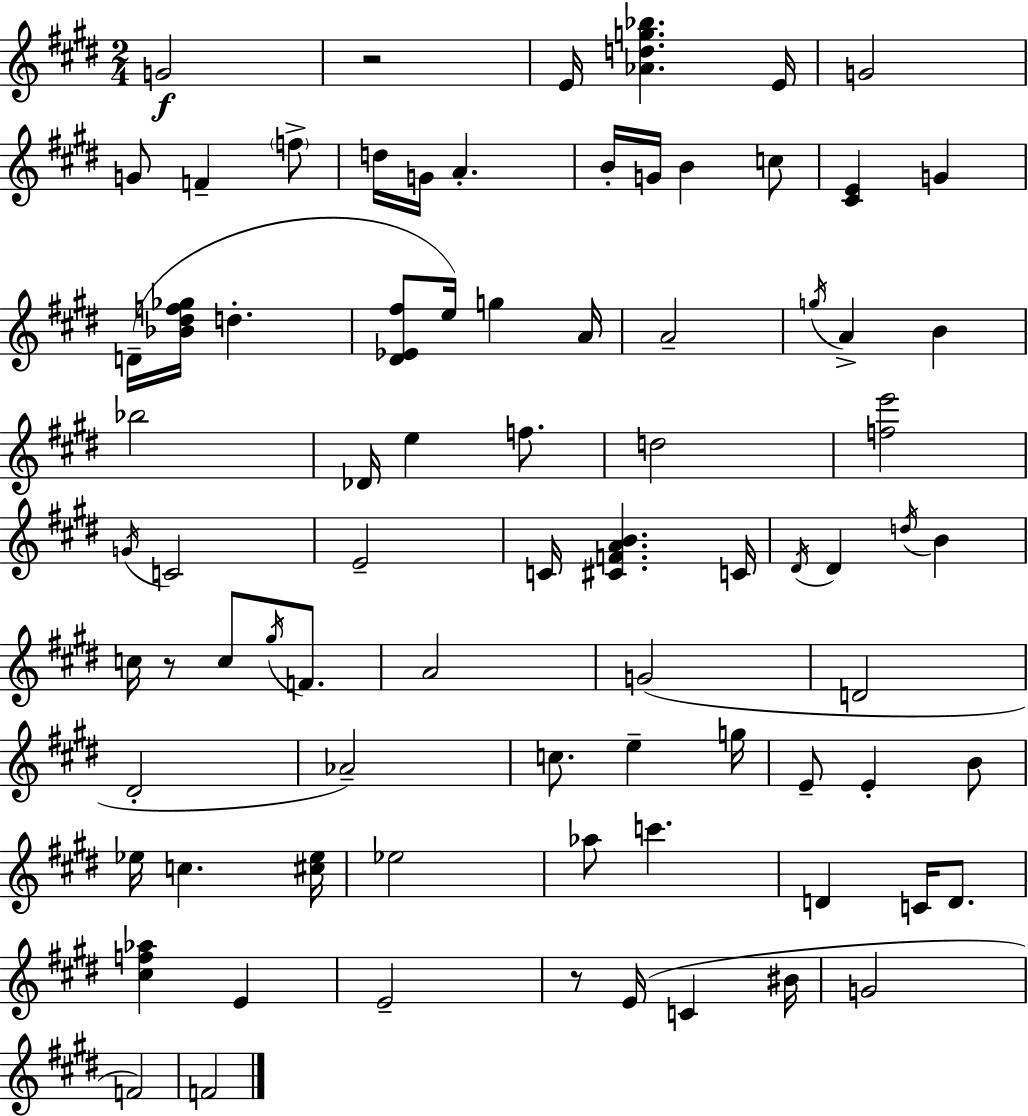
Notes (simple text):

G4/h R/h E4/s [Ab4,D5,G5,Bb5]/q. E4/s G4/h G4/e F4/q F5/e D5/s G4/s A4/q. B4/s G4/s B4/q C5/e [C#4,E4]/q G4/q D4/s [Bb4,D#5,F5,Gb5]/s D5/q. [D#4,Eb4,F#5]/e E5/s G5/q A4/s A4/h {G5/s} A4/q B4/q Bb5/h Db4/s E5/q F5/e. D5/h [F5,E6]/h {G4/s} C4/h E4/h C4/s [C#4,F4,A4,B4]/q. C4/s {D#4/s} D#4/q {D5/s} B4/q C5/s R/e C5/e {G#5/s} F4/e. A4/h G4/h D4/h D#4/h Ab4/h C5/e. E5/q G5/s E4/e E4/q B4/e Eb5/s C5/q. [C#5,Eb5]/s Eb5/h Ab5/e C6/q. D4/q C4/s D4/e. [C#5,F5,Ab5]/q E4/q E4/h R/e E4/s C4/q B#4/s G4/h F4/h F4/h